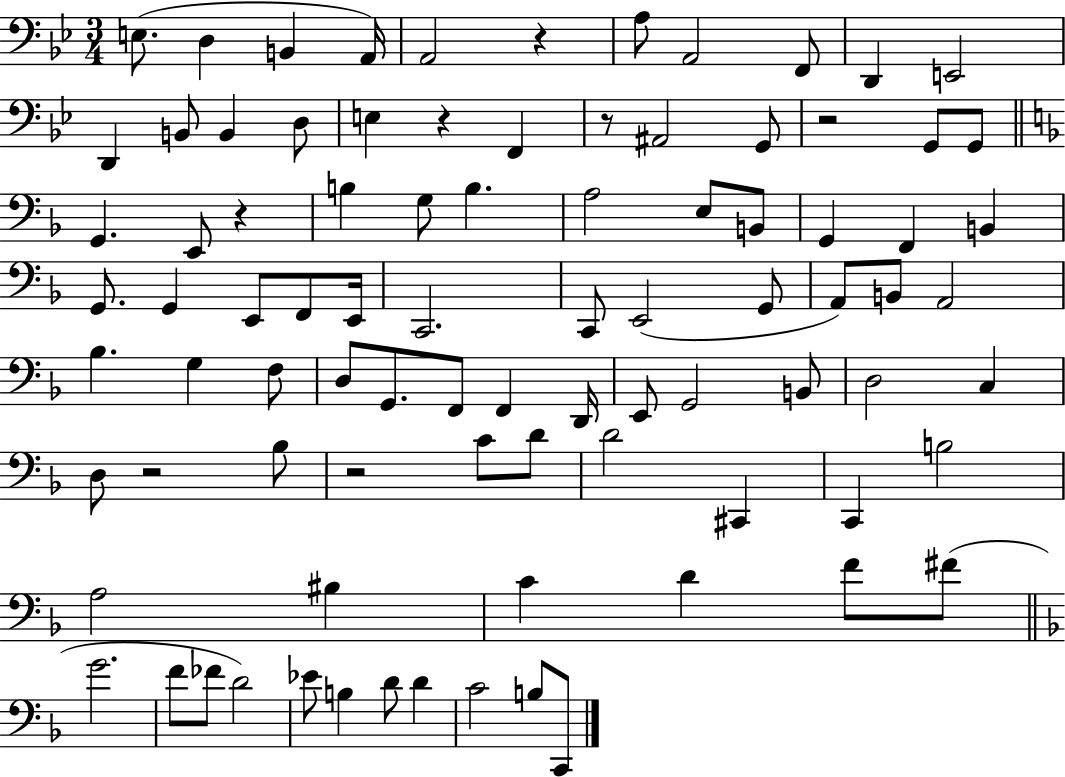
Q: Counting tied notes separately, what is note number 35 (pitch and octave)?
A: F2